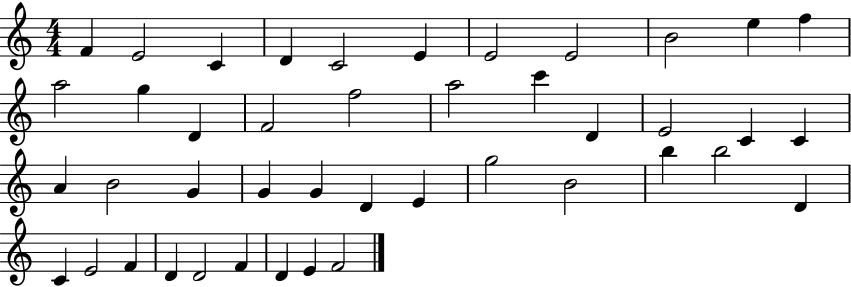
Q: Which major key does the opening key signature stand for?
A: C major